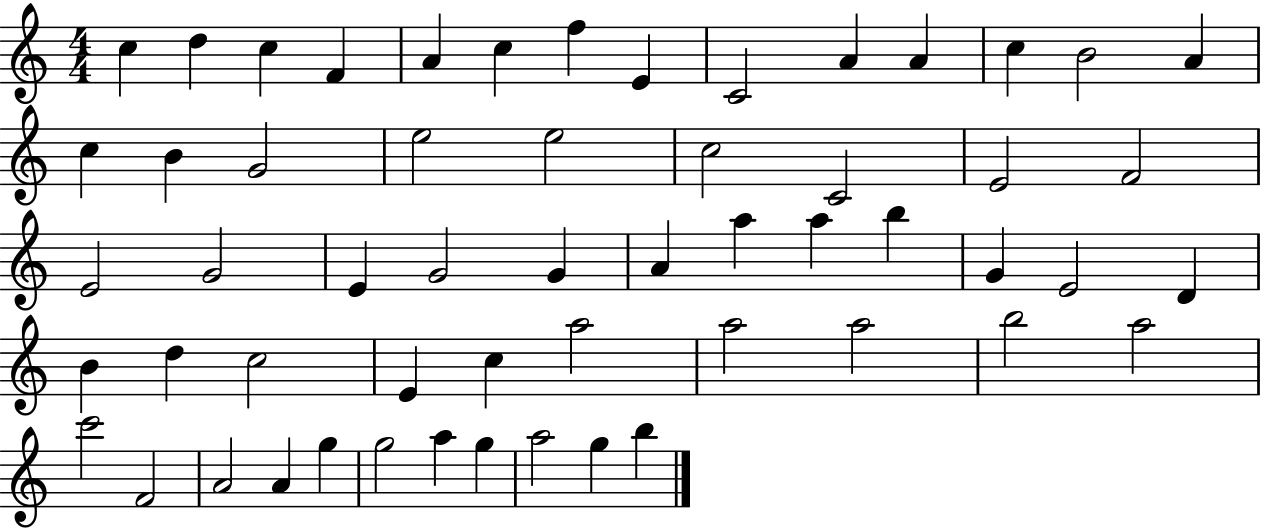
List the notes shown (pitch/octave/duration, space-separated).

C5/q D5/q C5/q F4/q A4/q C5/q F5/q E4/q C4/h A4/q A4/q C5/q B4/h A4/q C5/q B4/q G4/h E5/h E5/h C5/h C4/h E4/h F4/h E4/h G4/h E4/q G4/h G4/q A4/q A5/q A5/q B5/q G4/q E4/h D4/q B4/q D5/q C5/h E4/q C5/q A5/h A5/h A5/h B5/h A5/h C6/h F4/h A4/h A4/q G5/q G5/h A5/q G5/q A5/h G5/q B5/q